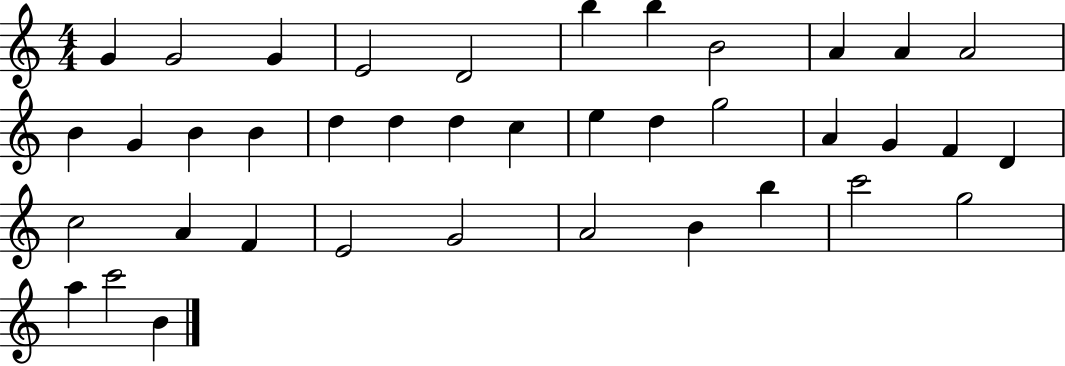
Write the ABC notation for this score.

X:1
T:
M:4/4
L:1/8
K:C
G2 G4 G2 | E4 D4 | b2 b2 B4 | A2 A2 A4 |
B2 G2 B2 B2 | d2 d2 d2 c2 | e2 d2 g4 | A2 G2 F2 D2 |
c4 A2 F2 | E4 G4 | A4 B2 b2 | c'4 g4 |
a2 c'4 B2 |]